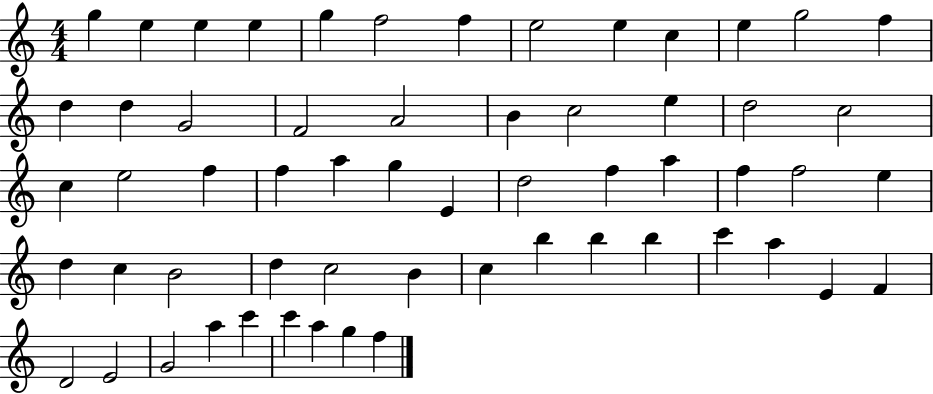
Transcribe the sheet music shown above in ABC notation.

X:1
T:
M:4/4
L:1/8
K:C
g2 e2 e2 e2 | g2 f4 f2 | e4 e2 c2 | e2 g4 f2 |
d2 d2 G4 | F4 A4 | B2 c4 e2 | d4 c4 |
c2 e4 f2 | f2 a2 g2 E2 | d4 f2 a2 | f2 f4 e2 |
d2 c2 B4 | d2 c4 B2 | c2 b2 b2 b2 | c'2 a2 E2 F2 |
D4 E4 | G4 a2 c'2 | c'2 a2 g2 f2 |]